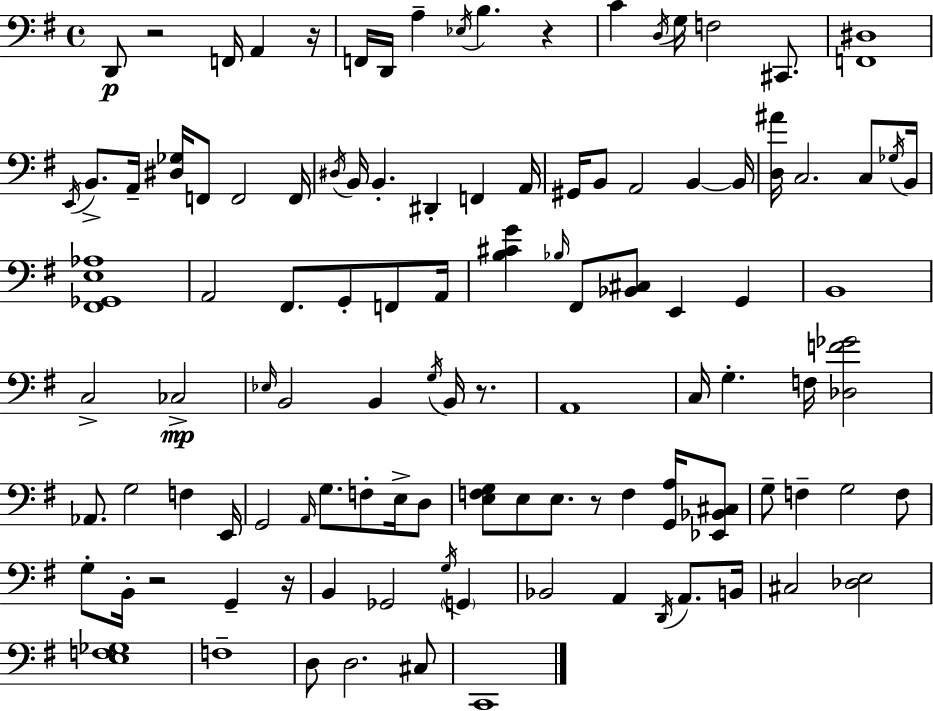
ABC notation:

X:1
T:
M:C
L:1/8
K:Em clef=bass
!p!D,, z4 =F,,/2 A,,2 z/2 | =F,,/2 D,,/2 !tenuto!A,2 {/_E,/2} B,3 z2 | C2 {/D,/2} G,/2 =F,4 ^C,,3/2 | [=F,,^D,]8 |
{/E,,/2} !accent!B,,3/2 !tenuto!A,,/2 [^D,_G,]/2 =F,, =F,,4 =F,,/2 | {/^D,/2} B,,/2 .B,,3 .^D,,2 =F,,2 A,,/2 | ^G,,/2 B,, A,,4 B,,2- B,,/2 | [D,^A]/2 C,6 C, {/_G,/2} B,,/2 |
[F,,_G,,E,_A,]8 | A,,4 F,,3/2 .G,, =F,, A,,/2 | [B,^CG]2 {_B,/2} F,, [_B,,^C,] E,,2 G,,2 | B,,8 |
!accent!C,4 !mp!!accent!_C,4 | {_E,/2} B,,4 B,,2 {/G,/2} B,,/2 z3/2 | A,,8 | C,/2 .G,3 =F,/2 [_D,=F_G]4 |
_A,,3/2 G,4 =F,2 E,,/2 | G,,4 {A,,/2} G,3/2 .=F, !accent!E,/2 D, | [E,=F,G,] E, E,3/2 z =F,2 [G,,A,]/2 [_E,,_B,,^C,] | !tenuto!G, !tenuto!=F,2 G,4 =F, |
.G, .B,,/2 z4 !tenuto!G,,2 z/2 | B,,2 _G,,4 {/=G,/2} =G,,2 | _B,,4 A,,2 {/D,,/2} A,,3/2 =B,,/2 | ^C,4 [_D,E,]4 |
[E,=F,_G,]8 | !tenuto!=F,8 | D, D,6 ^C, | C,,8 |]